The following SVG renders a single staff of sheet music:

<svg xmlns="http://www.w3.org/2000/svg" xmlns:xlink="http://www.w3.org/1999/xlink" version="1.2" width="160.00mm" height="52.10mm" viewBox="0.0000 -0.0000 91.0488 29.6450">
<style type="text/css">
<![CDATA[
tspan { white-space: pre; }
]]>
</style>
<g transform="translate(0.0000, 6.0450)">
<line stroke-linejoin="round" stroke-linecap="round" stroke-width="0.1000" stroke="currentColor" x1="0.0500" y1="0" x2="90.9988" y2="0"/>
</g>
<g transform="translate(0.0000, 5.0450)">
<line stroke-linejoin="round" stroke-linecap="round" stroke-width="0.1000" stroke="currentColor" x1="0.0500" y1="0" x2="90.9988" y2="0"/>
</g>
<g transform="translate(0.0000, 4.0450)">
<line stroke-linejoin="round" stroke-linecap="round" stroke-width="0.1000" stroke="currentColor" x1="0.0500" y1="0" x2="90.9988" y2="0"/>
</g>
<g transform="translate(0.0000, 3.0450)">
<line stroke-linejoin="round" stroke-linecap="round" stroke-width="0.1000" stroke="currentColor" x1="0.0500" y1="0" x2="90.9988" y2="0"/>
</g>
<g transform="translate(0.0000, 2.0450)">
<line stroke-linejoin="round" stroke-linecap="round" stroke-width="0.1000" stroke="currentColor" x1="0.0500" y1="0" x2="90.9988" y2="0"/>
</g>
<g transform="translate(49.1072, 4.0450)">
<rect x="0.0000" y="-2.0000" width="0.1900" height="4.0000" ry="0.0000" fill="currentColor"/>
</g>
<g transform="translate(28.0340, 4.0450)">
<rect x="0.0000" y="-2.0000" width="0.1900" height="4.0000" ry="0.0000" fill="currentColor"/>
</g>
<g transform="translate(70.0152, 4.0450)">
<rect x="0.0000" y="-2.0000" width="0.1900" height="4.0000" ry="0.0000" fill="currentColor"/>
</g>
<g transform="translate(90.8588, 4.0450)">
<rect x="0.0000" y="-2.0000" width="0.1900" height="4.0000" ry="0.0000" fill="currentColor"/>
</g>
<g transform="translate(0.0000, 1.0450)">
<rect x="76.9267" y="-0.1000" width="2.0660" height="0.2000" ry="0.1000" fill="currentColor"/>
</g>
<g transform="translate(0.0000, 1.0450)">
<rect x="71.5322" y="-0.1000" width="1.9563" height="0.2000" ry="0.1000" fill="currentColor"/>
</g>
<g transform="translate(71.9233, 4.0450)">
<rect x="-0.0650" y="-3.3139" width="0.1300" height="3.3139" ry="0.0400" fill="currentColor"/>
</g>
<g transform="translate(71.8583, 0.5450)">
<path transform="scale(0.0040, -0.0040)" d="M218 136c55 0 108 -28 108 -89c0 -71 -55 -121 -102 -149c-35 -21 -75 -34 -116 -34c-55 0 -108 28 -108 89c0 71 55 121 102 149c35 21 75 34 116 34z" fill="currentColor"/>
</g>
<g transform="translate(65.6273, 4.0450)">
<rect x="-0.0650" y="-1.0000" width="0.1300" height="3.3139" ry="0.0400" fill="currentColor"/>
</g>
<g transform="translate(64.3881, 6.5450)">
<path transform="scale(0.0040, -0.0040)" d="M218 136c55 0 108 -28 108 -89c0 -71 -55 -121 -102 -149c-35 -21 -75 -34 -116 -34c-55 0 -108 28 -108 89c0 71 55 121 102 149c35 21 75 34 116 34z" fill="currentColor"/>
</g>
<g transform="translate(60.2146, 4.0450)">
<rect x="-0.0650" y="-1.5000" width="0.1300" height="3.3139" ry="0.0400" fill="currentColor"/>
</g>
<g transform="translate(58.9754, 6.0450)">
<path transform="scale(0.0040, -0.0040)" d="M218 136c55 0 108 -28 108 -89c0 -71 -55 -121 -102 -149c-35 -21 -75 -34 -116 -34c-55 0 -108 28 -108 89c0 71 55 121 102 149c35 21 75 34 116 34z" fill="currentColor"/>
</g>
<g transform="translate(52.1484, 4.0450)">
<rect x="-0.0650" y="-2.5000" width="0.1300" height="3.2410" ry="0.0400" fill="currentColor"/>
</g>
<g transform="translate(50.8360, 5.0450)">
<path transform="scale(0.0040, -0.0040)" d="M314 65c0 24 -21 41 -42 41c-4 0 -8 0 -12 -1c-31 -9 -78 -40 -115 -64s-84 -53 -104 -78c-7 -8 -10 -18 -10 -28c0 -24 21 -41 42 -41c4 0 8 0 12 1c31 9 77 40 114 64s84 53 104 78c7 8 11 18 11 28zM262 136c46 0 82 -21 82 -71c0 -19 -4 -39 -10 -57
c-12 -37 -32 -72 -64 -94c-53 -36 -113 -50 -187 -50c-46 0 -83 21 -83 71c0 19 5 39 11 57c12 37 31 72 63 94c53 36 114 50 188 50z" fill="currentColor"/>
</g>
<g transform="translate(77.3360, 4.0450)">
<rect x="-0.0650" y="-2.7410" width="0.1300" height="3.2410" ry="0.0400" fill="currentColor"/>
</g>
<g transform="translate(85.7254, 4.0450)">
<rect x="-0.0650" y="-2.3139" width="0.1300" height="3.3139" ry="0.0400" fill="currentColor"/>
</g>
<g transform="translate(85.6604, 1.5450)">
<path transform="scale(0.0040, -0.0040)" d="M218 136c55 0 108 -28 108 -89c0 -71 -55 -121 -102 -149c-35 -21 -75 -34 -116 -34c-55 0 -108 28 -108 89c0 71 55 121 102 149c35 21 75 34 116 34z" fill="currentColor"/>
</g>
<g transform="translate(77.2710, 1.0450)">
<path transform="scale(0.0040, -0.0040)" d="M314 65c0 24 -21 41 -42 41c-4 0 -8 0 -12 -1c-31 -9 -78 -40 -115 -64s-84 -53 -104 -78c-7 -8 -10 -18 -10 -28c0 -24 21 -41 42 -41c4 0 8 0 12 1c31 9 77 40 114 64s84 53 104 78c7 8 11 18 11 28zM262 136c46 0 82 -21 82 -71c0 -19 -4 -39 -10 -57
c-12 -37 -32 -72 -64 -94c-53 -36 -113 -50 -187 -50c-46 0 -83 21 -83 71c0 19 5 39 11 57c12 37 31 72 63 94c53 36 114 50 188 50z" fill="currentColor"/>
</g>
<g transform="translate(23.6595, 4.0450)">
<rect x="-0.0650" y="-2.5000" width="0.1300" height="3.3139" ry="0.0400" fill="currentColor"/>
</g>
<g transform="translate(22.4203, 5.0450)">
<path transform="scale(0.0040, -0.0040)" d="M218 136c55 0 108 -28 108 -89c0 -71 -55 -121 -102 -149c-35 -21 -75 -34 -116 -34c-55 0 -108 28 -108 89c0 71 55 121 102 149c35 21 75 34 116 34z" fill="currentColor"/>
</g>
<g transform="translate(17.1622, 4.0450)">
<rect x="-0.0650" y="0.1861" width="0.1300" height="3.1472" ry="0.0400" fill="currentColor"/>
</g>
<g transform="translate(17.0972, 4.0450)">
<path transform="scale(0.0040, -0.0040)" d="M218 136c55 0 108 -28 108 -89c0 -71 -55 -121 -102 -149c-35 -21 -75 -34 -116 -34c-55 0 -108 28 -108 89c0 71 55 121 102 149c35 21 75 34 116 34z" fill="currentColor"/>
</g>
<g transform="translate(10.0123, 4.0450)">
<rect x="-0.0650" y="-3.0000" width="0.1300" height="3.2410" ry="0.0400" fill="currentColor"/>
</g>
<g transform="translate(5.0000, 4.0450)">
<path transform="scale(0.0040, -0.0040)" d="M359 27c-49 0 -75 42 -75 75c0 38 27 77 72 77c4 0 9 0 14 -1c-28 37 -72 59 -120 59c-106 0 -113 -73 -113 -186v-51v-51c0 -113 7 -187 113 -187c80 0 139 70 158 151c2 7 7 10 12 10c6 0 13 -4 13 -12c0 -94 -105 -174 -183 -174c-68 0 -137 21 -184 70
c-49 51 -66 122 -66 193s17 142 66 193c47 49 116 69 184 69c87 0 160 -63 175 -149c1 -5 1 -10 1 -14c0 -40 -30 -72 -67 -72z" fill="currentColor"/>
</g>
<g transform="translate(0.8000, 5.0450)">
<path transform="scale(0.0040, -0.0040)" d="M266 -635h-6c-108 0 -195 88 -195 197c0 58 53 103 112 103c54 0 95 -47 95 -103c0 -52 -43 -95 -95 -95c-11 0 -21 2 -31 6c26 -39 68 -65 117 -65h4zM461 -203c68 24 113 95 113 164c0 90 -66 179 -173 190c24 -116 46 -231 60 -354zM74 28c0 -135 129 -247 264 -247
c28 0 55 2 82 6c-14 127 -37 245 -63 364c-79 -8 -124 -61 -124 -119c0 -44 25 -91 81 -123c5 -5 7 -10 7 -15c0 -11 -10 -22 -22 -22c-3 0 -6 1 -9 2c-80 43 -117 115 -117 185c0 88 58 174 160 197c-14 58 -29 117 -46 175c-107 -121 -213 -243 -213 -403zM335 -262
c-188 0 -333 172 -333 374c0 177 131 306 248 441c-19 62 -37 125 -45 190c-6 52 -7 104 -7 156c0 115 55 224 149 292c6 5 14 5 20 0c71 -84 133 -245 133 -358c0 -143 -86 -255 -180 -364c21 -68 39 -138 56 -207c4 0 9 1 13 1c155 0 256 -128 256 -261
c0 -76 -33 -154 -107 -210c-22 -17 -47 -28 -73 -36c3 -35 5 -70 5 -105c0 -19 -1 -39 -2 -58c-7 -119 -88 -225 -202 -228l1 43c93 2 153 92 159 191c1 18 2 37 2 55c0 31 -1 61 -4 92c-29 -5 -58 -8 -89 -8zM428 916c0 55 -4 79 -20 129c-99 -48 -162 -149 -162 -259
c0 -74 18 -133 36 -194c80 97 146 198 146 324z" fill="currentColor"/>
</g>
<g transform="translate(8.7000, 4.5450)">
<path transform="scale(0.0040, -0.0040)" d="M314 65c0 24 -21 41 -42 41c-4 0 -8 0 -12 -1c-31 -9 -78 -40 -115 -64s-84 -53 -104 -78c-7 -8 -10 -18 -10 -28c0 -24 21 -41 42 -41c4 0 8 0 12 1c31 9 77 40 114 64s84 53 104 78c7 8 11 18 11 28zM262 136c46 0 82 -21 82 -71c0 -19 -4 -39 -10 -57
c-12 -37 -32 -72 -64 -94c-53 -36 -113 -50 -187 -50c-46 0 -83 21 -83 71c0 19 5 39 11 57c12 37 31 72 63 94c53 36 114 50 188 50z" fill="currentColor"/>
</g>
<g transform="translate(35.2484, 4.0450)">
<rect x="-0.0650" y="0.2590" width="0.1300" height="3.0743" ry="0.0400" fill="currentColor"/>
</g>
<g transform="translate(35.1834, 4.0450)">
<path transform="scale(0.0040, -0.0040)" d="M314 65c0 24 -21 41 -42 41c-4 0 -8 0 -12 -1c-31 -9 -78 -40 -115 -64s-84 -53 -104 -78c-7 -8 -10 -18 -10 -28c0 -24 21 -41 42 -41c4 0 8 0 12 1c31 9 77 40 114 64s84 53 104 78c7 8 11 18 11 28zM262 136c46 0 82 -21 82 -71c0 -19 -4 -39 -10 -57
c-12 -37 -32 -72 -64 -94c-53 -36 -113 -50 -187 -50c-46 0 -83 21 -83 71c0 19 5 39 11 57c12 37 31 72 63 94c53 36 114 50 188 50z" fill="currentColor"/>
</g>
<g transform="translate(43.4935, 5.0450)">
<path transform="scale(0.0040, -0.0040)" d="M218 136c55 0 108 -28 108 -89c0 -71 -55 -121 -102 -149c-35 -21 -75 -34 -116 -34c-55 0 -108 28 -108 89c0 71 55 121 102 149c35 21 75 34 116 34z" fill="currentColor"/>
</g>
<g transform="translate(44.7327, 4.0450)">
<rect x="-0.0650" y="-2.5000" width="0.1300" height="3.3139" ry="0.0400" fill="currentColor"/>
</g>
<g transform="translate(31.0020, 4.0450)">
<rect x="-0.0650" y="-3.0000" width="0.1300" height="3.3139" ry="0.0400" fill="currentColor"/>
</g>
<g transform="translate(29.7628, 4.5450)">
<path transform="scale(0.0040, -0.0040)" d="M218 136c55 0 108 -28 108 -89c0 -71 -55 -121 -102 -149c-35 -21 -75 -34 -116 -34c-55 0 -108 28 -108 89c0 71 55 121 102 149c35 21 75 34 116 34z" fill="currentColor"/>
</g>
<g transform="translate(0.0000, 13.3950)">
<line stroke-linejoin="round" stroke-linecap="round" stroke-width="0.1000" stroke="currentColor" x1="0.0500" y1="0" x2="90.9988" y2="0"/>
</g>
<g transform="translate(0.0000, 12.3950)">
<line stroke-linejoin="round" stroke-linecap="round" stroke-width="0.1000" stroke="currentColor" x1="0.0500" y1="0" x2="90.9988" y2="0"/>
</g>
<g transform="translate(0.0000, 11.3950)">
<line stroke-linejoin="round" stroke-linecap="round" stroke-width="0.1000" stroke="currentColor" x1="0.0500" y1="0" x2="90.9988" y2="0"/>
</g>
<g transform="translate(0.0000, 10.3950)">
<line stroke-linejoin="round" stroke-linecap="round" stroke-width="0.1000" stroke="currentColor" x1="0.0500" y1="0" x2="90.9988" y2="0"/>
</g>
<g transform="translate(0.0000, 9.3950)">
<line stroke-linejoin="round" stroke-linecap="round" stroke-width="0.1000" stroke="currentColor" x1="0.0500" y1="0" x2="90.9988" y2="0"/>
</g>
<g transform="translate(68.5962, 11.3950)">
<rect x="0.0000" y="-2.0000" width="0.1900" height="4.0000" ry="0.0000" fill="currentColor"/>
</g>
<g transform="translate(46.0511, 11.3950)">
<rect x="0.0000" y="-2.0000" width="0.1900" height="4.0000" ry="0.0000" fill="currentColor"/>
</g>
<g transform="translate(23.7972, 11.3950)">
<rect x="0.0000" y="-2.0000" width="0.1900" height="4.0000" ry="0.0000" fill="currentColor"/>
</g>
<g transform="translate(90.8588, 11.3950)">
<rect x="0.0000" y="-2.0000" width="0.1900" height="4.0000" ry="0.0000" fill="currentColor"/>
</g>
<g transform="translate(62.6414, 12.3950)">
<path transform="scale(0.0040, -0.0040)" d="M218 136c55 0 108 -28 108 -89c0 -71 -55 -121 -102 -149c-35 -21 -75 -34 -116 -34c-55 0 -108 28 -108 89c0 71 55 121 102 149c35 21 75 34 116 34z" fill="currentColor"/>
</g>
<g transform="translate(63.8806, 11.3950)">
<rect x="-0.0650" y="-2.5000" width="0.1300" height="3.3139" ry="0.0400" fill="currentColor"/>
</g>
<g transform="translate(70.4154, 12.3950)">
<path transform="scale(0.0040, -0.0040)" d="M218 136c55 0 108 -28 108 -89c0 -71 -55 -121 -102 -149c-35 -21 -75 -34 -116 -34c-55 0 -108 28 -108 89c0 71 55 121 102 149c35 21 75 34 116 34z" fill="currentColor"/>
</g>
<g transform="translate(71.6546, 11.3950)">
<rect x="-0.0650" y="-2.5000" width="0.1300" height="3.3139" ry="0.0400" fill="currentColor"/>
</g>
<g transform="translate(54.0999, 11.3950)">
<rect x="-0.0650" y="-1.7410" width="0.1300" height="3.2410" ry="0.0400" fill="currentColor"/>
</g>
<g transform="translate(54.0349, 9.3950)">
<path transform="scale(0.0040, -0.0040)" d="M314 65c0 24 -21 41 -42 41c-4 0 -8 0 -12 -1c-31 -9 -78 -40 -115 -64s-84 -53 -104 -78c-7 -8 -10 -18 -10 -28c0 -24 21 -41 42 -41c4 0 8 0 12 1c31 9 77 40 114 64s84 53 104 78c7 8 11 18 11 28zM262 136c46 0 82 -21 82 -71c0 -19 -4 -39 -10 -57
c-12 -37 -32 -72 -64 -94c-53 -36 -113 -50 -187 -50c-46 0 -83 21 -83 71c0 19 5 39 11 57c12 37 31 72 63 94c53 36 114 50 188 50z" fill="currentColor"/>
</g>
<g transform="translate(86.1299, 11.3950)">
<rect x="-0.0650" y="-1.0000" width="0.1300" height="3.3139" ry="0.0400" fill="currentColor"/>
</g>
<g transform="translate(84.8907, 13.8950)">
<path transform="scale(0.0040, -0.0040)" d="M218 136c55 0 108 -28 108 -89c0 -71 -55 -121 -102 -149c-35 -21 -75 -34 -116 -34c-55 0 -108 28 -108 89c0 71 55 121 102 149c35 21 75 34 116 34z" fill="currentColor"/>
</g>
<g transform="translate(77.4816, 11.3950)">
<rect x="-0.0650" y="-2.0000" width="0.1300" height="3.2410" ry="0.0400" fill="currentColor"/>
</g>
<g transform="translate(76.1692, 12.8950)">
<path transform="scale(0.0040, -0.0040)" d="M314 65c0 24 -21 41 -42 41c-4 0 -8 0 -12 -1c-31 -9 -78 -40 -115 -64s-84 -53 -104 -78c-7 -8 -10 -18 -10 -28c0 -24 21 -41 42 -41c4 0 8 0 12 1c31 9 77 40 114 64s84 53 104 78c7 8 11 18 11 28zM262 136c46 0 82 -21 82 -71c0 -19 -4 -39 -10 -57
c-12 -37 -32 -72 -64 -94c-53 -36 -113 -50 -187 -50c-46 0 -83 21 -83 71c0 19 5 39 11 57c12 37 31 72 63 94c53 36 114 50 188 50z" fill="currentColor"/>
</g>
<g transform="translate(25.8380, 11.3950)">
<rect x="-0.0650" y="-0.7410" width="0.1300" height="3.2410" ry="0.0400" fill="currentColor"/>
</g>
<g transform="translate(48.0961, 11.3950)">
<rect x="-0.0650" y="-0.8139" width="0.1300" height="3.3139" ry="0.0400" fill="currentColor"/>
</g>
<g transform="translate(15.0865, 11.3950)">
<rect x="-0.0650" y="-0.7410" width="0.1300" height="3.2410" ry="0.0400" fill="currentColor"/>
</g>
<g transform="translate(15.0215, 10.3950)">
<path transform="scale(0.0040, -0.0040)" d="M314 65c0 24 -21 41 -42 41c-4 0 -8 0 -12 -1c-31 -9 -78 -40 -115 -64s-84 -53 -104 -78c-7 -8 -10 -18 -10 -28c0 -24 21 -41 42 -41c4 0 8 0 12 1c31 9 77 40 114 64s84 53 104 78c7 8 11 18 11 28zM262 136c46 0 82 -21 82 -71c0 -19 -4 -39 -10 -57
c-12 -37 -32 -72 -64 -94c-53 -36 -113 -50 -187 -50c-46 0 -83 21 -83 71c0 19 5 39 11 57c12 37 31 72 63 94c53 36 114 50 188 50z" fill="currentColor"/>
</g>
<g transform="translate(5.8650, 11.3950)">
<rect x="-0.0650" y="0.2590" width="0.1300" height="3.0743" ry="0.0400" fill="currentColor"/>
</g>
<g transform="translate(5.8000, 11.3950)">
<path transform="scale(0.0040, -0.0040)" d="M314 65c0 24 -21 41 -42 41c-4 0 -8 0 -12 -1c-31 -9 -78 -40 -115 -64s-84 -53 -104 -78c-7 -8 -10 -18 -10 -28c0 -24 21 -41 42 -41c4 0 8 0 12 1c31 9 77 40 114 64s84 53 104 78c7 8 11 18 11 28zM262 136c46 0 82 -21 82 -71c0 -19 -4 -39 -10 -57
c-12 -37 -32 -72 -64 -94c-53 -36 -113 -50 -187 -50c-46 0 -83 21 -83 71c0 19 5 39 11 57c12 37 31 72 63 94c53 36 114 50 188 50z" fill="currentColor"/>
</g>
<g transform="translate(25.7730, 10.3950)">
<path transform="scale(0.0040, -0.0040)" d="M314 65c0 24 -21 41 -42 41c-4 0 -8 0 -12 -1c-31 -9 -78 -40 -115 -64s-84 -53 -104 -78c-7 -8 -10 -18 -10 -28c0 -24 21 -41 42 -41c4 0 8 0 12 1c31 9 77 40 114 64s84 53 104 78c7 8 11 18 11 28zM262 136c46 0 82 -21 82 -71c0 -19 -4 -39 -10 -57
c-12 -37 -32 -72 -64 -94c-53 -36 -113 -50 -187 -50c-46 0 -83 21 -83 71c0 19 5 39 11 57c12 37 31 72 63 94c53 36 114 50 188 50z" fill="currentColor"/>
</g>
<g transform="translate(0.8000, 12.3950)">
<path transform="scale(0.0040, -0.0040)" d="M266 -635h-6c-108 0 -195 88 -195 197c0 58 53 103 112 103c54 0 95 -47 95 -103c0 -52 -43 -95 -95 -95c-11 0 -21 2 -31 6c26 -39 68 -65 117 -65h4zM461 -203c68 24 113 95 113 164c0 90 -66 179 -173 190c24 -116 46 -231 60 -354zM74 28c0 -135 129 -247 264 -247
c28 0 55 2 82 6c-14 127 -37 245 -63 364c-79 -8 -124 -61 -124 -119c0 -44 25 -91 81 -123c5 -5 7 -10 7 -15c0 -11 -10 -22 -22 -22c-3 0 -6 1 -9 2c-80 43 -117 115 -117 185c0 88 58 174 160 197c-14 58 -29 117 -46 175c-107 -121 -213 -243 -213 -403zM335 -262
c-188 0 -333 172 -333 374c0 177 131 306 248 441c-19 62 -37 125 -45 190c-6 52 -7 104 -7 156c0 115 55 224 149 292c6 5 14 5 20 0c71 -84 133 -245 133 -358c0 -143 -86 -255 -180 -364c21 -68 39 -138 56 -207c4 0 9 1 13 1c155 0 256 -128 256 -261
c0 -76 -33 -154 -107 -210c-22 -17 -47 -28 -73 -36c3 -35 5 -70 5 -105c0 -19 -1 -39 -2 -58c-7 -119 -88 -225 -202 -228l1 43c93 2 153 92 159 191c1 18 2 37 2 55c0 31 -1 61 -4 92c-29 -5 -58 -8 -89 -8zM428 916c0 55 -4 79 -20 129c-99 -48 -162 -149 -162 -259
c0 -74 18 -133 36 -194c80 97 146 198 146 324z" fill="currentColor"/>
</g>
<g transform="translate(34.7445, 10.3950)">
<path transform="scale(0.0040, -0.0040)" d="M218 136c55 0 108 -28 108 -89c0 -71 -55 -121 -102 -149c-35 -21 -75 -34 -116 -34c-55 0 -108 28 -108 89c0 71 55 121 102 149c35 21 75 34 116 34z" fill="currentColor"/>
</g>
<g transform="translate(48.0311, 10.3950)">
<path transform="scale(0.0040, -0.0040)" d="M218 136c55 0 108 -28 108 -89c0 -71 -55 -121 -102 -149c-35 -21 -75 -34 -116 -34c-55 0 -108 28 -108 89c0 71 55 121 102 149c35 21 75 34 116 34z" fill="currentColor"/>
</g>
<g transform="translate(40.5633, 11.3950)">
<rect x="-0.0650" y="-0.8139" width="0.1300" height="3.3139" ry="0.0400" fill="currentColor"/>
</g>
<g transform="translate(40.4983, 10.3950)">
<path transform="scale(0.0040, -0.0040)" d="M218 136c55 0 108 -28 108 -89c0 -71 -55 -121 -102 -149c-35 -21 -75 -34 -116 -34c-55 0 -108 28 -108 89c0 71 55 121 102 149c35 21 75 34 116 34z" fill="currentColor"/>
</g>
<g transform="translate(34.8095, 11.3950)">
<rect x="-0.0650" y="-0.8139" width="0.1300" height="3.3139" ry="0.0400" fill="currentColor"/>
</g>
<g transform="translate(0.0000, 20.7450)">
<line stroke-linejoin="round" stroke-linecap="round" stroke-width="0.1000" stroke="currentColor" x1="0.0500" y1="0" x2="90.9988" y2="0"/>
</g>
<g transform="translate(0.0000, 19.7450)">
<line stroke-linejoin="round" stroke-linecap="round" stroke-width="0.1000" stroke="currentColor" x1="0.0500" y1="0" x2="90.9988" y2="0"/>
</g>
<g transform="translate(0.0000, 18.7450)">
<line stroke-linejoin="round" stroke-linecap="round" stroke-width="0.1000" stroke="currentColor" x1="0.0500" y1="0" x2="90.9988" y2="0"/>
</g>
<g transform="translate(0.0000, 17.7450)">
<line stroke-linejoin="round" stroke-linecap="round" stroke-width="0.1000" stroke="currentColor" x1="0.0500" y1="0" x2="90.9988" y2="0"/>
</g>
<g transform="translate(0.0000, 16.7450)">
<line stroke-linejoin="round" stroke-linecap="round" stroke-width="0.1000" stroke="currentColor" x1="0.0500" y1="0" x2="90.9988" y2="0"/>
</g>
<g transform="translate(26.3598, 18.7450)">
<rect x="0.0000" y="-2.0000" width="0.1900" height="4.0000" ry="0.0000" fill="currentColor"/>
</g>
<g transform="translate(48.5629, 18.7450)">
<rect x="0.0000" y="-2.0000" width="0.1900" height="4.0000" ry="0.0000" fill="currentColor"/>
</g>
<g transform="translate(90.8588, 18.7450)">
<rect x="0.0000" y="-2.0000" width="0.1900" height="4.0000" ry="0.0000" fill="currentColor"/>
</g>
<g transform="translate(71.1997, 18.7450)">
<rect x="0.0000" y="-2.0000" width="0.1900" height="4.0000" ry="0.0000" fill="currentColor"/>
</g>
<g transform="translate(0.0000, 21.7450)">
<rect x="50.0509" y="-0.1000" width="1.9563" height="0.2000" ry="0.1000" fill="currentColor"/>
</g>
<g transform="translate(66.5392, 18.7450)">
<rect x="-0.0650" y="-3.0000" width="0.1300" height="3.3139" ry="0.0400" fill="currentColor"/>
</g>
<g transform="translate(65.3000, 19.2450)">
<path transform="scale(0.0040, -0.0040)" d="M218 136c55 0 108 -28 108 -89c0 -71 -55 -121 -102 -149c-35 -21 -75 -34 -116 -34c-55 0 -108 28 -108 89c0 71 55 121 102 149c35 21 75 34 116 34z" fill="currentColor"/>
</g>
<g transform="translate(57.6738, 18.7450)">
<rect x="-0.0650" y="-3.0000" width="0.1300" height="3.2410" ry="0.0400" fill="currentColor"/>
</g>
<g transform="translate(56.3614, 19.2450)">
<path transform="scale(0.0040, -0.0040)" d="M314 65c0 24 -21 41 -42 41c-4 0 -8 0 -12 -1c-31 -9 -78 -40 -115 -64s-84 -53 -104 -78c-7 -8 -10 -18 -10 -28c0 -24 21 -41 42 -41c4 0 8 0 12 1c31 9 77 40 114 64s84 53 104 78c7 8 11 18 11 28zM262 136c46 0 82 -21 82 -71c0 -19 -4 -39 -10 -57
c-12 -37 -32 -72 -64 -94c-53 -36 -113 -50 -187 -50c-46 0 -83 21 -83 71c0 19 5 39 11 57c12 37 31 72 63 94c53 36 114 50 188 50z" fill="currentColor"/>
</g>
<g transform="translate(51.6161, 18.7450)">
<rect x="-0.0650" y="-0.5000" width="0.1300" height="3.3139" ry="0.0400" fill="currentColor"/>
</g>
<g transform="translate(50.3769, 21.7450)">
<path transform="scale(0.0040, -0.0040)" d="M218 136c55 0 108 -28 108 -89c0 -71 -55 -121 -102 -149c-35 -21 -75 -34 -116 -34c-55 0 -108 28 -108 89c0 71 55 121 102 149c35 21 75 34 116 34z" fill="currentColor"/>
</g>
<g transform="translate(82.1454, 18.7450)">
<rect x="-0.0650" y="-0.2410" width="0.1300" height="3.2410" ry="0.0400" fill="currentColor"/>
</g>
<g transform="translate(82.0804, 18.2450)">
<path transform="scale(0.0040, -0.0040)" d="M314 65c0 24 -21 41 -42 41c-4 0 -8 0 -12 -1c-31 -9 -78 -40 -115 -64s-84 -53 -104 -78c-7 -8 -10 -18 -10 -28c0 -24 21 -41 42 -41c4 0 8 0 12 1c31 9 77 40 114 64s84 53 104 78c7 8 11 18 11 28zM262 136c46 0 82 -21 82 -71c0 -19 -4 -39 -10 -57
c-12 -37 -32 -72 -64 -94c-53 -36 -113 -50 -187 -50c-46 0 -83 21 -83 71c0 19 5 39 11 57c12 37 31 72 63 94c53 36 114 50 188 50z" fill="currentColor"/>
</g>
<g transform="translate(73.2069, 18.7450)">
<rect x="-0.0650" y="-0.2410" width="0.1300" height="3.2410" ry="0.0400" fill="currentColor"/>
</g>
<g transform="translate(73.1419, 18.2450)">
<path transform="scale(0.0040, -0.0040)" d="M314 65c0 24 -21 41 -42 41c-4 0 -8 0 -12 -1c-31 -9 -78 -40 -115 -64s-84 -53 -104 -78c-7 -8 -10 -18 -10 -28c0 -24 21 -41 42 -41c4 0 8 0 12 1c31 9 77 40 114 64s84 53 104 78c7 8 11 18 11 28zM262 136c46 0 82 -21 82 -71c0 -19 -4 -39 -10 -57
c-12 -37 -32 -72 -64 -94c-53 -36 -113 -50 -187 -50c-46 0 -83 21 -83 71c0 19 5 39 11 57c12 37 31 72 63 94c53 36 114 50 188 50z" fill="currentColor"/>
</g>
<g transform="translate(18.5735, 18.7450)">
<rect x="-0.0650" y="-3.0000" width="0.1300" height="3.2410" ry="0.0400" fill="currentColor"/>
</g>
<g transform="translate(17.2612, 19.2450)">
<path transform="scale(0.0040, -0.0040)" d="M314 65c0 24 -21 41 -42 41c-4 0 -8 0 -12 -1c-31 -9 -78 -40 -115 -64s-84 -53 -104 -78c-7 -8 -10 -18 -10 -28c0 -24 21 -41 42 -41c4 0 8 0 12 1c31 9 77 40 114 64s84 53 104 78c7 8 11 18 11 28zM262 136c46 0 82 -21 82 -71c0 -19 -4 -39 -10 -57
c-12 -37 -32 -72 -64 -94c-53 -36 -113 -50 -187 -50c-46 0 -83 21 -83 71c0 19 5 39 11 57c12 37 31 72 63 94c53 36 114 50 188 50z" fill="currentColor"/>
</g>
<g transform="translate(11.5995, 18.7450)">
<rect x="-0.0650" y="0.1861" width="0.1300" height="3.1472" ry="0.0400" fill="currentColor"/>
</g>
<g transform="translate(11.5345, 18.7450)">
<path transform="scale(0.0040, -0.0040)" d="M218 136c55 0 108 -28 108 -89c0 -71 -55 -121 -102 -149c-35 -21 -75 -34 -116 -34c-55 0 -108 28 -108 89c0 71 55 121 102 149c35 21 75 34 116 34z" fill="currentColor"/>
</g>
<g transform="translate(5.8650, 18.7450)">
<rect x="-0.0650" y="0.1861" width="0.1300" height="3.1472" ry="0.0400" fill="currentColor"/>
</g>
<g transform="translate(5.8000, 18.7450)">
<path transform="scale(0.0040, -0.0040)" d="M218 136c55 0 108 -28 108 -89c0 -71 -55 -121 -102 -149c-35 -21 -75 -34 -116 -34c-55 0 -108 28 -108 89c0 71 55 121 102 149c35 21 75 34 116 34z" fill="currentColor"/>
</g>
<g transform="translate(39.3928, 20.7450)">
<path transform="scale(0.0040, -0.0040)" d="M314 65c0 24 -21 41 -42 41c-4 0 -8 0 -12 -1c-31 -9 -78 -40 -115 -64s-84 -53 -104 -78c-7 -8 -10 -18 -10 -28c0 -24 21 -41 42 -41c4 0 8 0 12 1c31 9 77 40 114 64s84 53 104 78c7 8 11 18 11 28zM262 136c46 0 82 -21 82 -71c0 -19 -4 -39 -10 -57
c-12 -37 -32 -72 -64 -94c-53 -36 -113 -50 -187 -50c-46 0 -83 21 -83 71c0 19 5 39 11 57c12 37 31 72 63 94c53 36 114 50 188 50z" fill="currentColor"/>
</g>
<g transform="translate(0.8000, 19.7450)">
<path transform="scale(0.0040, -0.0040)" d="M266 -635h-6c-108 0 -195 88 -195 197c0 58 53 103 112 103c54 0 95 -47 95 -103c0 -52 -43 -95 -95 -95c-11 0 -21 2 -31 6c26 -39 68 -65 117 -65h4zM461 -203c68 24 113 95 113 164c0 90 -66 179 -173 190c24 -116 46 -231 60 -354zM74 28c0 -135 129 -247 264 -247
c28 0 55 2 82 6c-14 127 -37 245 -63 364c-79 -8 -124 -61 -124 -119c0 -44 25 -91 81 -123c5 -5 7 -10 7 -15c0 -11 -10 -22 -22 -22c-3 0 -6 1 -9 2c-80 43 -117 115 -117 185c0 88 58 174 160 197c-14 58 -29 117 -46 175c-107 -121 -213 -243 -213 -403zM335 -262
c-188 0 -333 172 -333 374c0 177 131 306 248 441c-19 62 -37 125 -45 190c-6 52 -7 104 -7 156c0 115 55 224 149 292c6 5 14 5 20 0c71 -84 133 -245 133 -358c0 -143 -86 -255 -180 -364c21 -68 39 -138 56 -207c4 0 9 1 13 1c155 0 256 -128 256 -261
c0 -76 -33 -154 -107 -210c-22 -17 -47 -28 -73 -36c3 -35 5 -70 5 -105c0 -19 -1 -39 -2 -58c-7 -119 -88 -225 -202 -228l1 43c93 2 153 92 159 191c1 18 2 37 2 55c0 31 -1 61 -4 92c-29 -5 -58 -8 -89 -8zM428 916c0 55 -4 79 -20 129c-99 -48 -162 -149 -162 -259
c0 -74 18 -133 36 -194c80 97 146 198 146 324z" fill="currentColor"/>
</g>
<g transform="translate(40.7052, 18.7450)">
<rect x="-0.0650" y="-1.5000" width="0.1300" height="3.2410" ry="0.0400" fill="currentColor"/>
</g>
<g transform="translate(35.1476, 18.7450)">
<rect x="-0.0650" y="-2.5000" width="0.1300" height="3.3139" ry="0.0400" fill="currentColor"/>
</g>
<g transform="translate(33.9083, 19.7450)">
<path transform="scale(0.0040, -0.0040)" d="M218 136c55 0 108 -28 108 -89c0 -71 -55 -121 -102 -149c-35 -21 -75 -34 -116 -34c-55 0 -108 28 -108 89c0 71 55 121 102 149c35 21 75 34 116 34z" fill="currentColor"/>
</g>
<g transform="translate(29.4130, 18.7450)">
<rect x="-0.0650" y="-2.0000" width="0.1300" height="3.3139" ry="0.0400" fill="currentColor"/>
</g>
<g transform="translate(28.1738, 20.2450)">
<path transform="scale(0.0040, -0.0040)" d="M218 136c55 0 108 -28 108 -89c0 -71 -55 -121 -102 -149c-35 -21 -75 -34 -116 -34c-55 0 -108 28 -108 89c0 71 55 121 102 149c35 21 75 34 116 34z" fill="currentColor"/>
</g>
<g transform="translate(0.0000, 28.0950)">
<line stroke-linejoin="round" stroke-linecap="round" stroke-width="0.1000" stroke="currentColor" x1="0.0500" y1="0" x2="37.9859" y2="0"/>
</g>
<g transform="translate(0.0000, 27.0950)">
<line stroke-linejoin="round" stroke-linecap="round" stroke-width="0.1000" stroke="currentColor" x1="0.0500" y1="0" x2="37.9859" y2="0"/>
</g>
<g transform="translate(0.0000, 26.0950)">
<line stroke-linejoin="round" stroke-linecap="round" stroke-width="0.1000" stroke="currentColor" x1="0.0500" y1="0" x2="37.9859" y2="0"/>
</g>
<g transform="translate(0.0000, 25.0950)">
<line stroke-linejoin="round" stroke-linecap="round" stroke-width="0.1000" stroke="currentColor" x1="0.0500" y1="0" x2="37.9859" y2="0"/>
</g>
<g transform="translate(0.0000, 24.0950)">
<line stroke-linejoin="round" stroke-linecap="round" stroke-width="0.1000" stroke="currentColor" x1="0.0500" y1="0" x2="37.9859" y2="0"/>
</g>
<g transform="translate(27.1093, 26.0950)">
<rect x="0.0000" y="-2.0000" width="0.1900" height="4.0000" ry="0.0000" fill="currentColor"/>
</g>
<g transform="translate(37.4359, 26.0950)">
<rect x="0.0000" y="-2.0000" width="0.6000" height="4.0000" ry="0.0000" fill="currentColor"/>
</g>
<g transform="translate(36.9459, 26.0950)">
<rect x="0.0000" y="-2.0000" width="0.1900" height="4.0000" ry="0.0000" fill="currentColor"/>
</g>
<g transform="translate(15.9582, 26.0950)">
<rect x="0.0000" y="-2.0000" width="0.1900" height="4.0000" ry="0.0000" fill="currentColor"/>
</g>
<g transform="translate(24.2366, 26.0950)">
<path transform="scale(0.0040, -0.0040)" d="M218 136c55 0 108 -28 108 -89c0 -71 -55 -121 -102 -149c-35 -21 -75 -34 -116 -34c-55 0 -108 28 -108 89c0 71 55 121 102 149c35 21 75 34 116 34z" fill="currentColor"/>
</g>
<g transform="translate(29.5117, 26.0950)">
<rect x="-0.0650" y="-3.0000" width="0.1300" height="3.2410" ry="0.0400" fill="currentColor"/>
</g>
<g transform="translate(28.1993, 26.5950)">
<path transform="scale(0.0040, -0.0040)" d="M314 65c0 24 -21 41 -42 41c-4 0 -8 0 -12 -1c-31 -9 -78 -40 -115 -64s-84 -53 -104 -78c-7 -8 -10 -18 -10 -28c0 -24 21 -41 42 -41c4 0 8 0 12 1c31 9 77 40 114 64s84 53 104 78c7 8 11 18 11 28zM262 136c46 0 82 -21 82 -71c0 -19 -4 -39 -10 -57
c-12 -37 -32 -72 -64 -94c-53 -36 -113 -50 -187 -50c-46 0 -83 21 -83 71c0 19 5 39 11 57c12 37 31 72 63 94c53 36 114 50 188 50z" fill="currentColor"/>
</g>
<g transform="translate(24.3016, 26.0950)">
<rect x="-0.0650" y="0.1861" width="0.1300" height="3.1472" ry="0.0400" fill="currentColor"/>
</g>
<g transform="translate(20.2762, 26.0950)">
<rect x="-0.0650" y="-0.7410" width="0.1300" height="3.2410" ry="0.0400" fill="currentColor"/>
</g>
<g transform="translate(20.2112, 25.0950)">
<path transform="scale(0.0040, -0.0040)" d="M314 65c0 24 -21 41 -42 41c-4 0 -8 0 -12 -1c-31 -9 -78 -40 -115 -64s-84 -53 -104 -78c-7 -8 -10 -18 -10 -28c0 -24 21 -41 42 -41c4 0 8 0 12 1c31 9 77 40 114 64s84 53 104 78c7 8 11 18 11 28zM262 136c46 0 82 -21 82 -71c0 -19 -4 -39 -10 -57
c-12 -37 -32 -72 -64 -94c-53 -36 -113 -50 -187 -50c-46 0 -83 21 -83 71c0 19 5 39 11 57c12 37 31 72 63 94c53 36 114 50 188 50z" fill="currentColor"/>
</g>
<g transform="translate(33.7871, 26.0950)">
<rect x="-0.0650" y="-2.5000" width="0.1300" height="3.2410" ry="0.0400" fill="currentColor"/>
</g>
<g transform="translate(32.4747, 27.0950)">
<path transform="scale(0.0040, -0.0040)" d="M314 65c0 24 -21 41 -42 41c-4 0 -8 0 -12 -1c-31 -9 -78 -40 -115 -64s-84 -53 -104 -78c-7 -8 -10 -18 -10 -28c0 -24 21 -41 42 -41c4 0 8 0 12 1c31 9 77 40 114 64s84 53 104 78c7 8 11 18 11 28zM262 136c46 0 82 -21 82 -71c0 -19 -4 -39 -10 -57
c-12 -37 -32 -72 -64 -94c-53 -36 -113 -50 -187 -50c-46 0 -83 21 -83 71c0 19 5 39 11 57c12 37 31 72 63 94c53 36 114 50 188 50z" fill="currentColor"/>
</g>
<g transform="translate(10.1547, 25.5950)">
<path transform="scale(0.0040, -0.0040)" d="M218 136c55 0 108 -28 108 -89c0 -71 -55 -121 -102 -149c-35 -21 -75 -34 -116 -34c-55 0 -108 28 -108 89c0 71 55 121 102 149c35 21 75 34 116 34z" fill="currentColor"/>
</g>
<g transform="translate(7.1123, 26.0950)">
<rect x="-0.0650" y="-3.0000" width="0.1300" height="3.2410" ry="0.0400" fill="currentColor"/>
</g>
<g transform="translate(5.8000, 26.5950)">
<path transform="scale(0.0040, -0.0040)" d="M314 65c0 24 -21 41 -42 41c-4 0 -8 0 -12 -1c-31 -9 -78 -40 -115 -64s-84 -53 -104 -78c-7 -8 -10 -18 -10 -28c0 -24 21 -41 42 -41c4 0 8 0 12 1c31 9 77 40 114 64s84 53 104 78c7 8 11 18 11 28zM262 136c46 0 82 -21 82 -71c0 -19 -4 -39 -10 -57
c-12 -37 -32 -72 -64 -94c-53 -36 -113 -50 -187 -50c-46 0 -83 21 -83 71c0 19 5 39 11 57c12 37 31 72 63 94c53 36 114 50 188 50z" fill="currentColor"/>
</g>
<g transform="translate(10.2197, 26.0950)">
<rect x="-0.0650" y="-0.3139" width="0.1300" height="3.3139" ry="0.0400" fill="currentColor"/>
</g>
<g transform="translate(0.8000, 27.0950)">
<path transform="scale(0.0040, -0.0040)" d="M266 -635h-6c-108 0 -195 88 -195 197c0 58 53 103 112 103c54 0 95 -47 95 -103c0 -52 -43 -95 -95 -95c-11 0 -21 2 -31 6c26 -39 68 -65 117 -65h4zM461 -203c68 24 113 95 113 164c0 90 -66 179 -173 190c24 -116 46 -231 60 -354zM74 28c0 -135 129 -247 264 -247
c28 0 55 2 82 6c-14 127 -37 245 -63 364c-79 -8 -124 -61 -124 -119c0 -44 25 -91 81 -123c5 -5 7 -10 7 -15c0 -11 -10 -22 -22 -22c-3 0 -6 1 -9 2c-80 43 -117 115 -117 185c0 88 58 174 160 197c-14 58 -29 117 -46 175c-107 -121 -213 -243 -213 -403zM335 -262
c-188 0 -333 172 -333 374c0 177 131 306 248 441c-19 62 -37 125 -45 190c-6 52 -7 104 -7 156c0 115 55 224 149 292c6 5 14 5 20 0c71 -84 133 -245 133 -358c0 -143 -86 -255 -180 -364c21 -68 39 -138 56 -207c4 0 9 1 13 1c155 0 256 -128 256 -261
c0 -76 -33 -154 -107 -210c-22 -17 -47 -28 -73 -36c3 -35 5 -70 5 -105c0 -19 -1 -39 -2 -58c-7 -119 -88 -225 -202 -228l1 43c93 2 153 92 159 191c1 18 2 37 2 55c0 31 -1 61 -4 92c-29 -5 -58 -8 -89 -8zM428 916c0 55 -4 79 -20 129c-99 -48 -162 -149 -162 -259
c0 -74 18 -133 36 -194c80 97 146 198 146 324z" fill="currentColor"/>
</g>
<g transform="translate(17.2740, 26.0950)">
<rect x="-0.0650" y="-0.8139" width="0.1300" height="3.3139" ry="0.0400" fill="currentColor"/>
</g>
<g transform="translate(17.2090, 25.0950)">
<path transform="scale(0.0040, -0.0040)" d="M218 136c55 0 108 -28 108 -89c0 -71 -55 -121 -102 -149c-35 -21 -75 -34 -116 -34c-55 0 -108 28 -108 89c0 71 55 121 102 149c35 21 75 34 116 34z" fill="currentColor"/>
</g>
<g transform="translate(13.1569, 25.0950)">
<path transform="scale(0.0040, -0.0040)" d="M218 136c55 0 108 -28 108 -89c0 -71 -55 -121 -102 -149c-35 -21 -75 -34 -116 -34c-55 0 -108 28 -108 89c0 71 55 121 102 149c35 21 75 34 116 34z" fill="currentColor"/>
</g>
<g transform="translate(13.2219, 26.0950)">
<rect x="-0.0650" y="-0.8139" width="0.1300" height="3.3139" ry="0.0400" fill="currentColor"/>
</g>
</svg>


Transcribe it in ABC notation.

X:1
T:
M:C
L:1/8
K:C
A4 B2 G2 | A2 B4 G2 | G4 E2 D2 | b2 a4 g2 |
B4 d4 | d4 d2 d2 | d2 f4 G2 | G2 F4 D2 |
B2 B2 A4 | F2 G2 E4 | C2 A4 A2 | c4 c4 |
A4 c2 d2 | d2 d4 B2 | A4 G4 |]